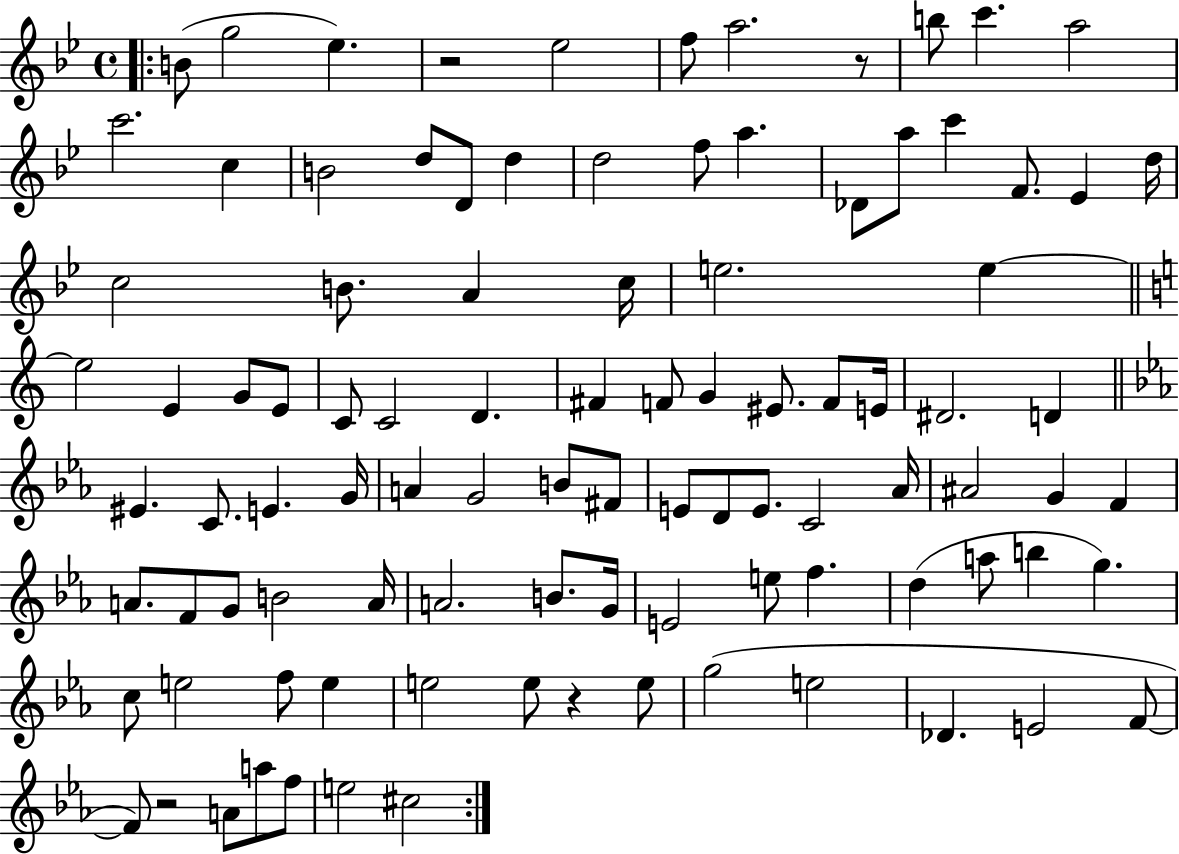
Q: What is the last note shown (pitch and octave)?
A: C#5